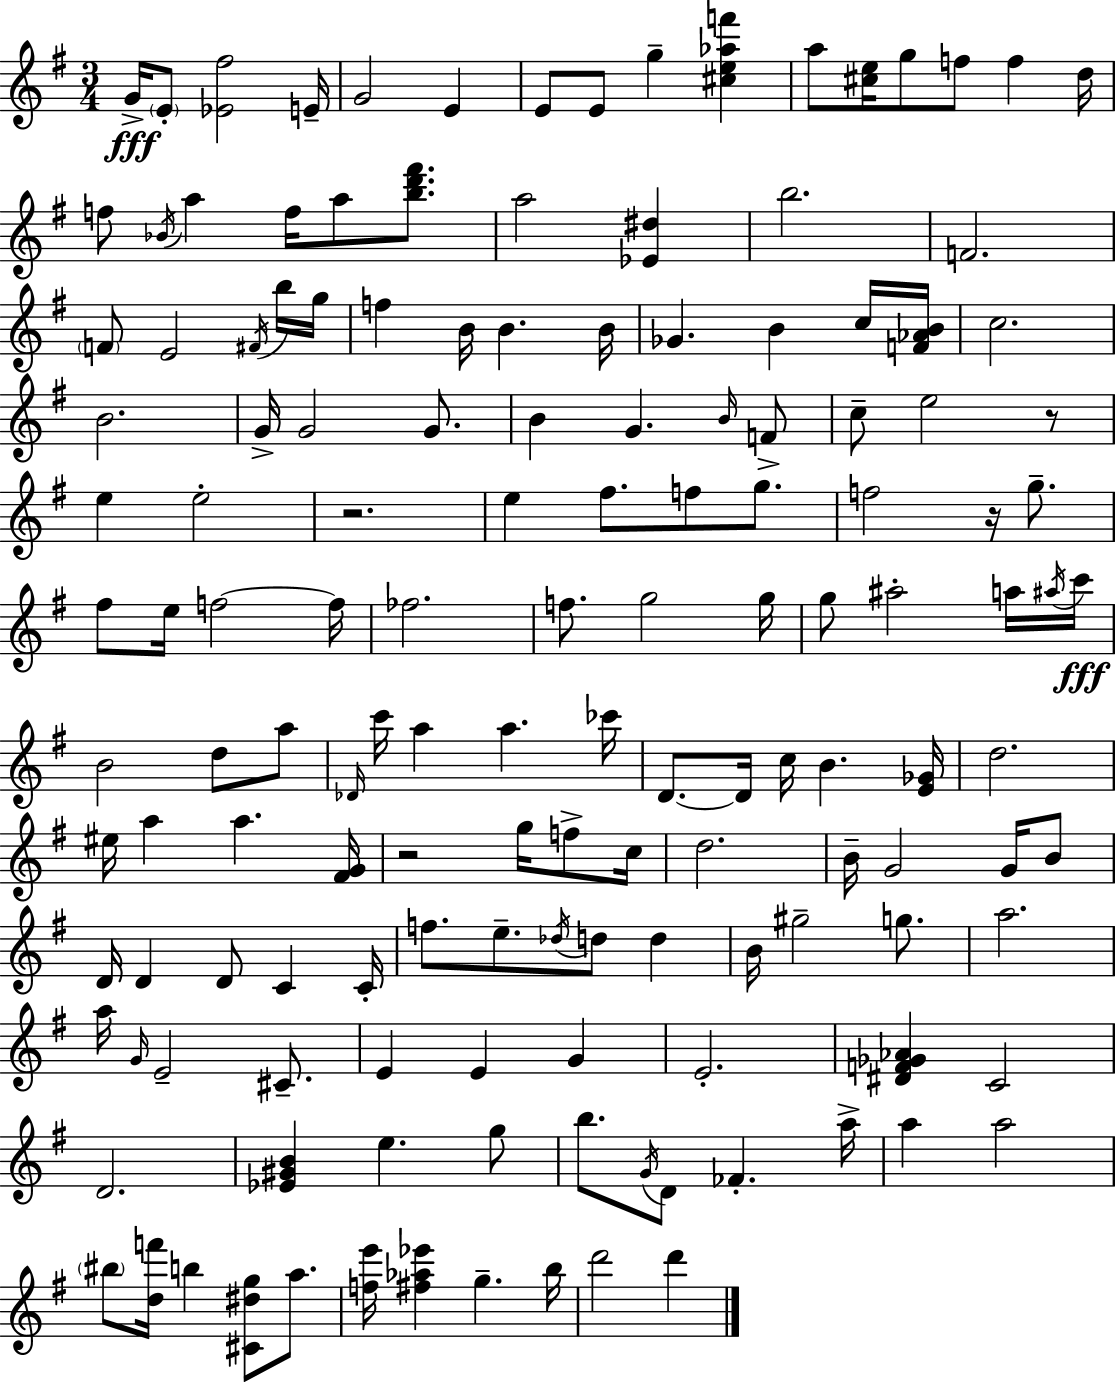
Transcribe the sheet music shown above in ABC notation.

X:1
T:
M:3/4
L:1/8
K:G
!fff!!accent!G/2 .E [_Ef]4 !tenuto!=E/2 | G4 E2 | E E !tenuto!g2 [^ce_a=f']2 | a [^ce]/2 g =f =f2 d/2 |
=f {/_B/2} a2 =f/2 a [=bd'^f']3/2 | a4 [_E^d]2 | b6 | =F6 |
=F E4 {/^F/2} b/2 g/2 | =f2 B/2 B3 B/2 | _G3 B2 c/2 [=F_AB]/2 | c6 |
B6 | !accent!G/2 G4 G3/2 | B2 G3 {B/2} !accent!=F | !tenuto!c e4 z |
e2 .e4 | z6 | e2 f3/2 =f g3/2 | =f4 z/2 !tenuto!g3/2 |
f e/2 =f4- =f/2 | _f6 | =f3/2 g4 g/2 | g .^a4 =a/2 {/^a/2} !fff!c'/2 |
B4 d a | {_D/2} c'/2 a2 a3 _c'/2 | D3/2- D/2 c/2 B3 [E_G]/2 | d6 |
^e/2 a2 a3 [FG]/2 | z4 g/2 !accent!=f c/2 | d6 | !tenuto!B/2 G4 G/2 B |
D/2 D2 D C2 .C/2 | =f3/2 !tenuto!e3/2 {/_d/2} =d =d2 | B/2 !tenuto!^g4 =g3/2 | a6 |
a/2 {G/2} !tenuto!E4 !tenuto!^C3/2 | E2 E2 G2 | .E6 | [^D=F_G_A]2 C4 |
D6 | [_E^GB]2 =e3 =g | b3/2 {/G/2} D ._F3 !accent!a/2 | a2 a4 |
^b [d=f']/2 =b2 [^C^dg] a3/2 | [=fe']/2 [^f_a_e']2 !tenuto!g3 b/2 | d'4 d'2 |]